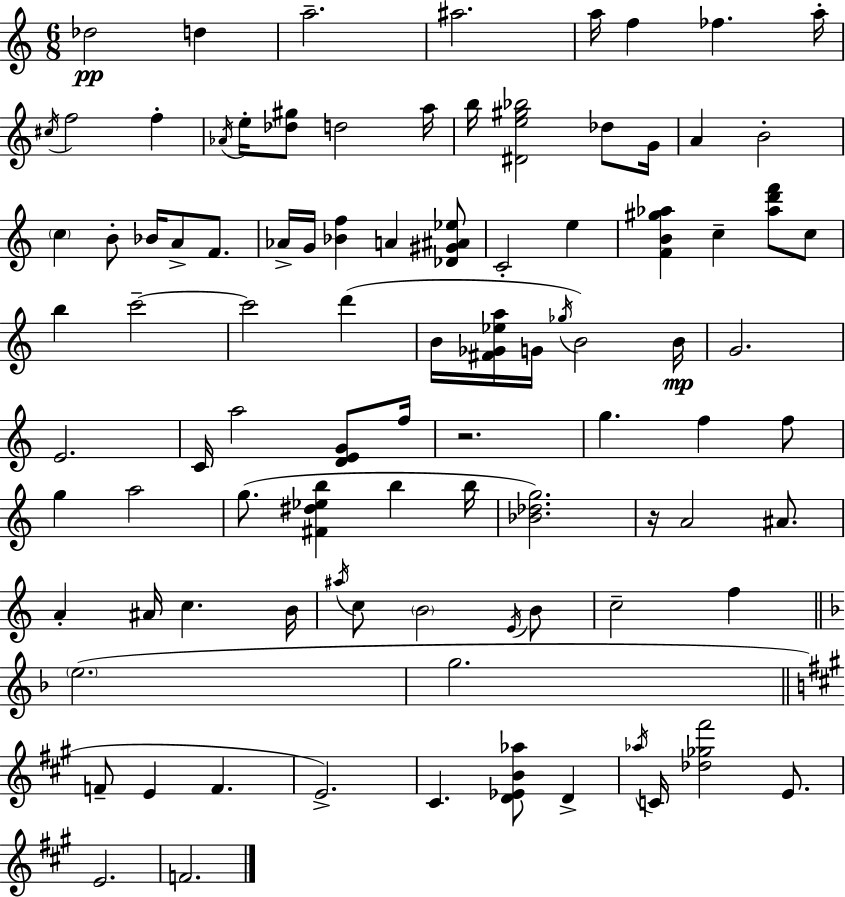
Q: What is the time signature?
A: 6/8